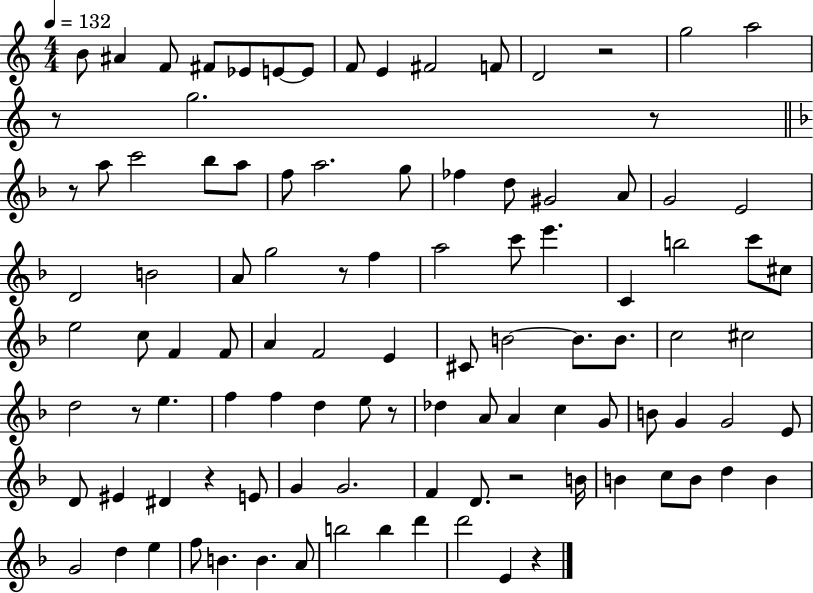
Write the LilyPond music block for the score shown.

{
  \clef treble
  \numericTimeSignature
  \time 4/4
  \key c \major
  \tempo 4 = 132
  b'8 ais'4 f'8 fis'8 ees'8 e'8~ e'8 | f'8 e'4 fis'2 f'8 | d'2 r2 | g''2 a''2 | \break r8 g''2. r8 | \bar "||" \break \key f \major r8 a''8 c'''2 bes''8 a''8 | f''8 a''2. g''8 | fes''4 d''8 gis'2 a'8 | g'2 e'2 | \break d'2 b'2 | a'8 g''2 r8 f''4 | a''2 c'''8 e'''4. | c'4 b''2 c'''8 cis''8 | \break e''2 c''8 f'4 f'8 | a'4 f'2 e'4 | cis'8 b'2~ b'8. b'8. | c''2 cis''2 | \break d''2 r8 e''4. | f''4 f''4 d''4 e''8 r8 | des''4 a'8 a'4 c''4 g'8 | b'8 g'4 g'2 e'8 | \break d'8 eis'4 dis'4 r4 e'8 | g'4 g'2. | f'4 d'8. r2 b'16 | b'4 c''8 b'8 d''4 b'4 | \break g'2 d''4 e''4 | f''8 b'4. b'4. a'8 | b''2 b''4 d'''4 | d'''2 e'4 r4 | \break \bar "|."
}